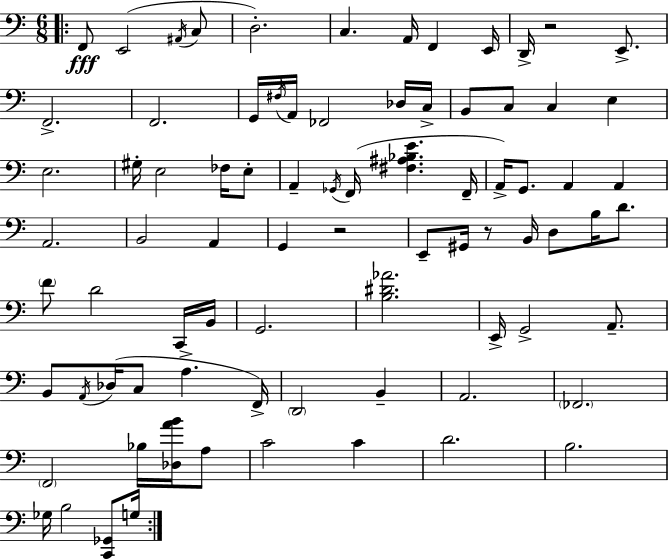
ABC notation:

X:1
T:
M:6/8
L:1/8
K:C clef=bass
|: !fff!F,, (E,,4 {/^A,,/2} C, | .D,6) | C,3 A,,/2 F,,2 E,,/2 | !accent!D,,/2 z4 !accent!E,,3/2 |
!accent!F,,6 | F,,6 | G,,/2 {/^F,/2} A,,/2 _F,,4 _D,/2 !accent!C,/2 | B,, C, C,2 E,2 |
E,6 | .^G,/2 E,4 _F,/2 .E, | !tenuto!A,,2 {/_G,,/2} (F,,/2 [^F,^A,_B,E]3 !tenuto!=F,,/2 | !accent!A,,/2) G,,3/2 A,,2 A,,2 |
A,,6 | B,,4 A,,2 | G,,2 z4 | !tenuto!E,, ^G,,/2 z B,,/2 D, B,/2 D3/2 |
F D4 C,,/2 B,,/2 | G,,6 | [B,^D_A]6 | !accent!E,,/2 !accent!G,,4 !tenuto!A,,3/2 |
B,, {/A,,/2} (_D,/2 C, !accent!A,3 !accent!F,,/2) | D,,4 !tenuto!B,,2 | A,,6 | _F,,6 |
F,,4 _B,/2 [_D,A=B]/2 A, | C4 C2 | D6 | B,6 |
_G,/2 B,4 [C,,_G,,] =G,/2 :|